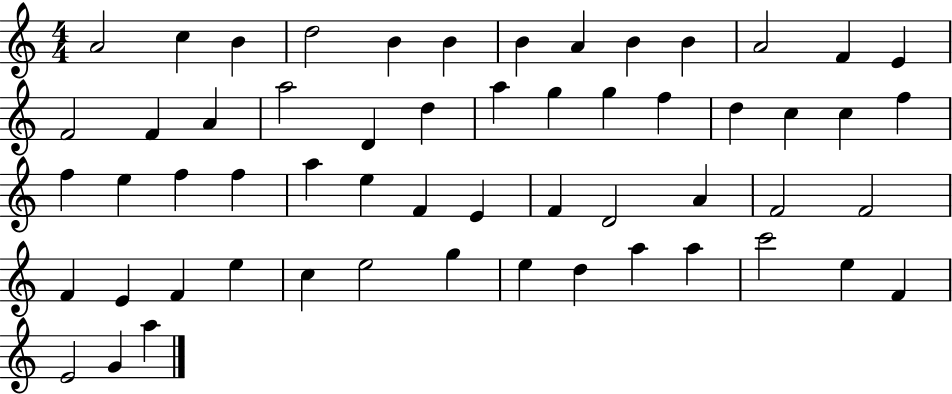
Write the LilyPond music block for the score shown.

{
  \clef treble
  \numericTimeSignature
  \time 4/4
  \key c \major
  a'2 c''4 b'4 | d''2 b'4 b'4 | b'4 a'4 b'4 b'4 | a'2 f'4 e'4 | \break f'2 f'4 a'4 | a''2 d'4 d''4 | a''4 g''4 g''4 f''4 | d''4 c''4 c''4 f''4 | \break f''4 e''4 f''4 f''4 | a''4 e''4 f'4 e'4 | f'4 d'2 a'4 | f'2 f'2 | \break f'4 e'4 f'4 e''4 | c''4 e''2 g''4 | e''4 d''4 a''4 a''4 | c'''2 e''4 f'4 | \break e'2 g'4 a''4 | \bar "|."
}